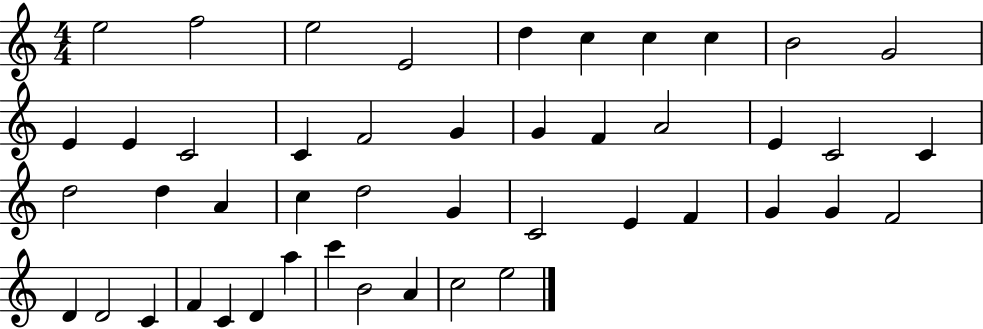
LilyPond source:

{
  \clef treble
  \numericTimeSignature
  \time 4/4
  \key c \major
  e''2 f''2 | e''2 e'2 | d''4 c''4 c''4 c''4 | b'2 g'2 | \break e'4 e'4 c'2 | c'4 f'2 g'4 | g'4 f'4 a'2 | e'4 c'2 c'4 | \break d''2 d''4 a'4 | c''4 d''2 g'4 | c'2 e'4 f'4 | g'4 g'4 f'2 | \break d'4 d'2 c'4 | f'4 c'4 d'4 a''4 | c'''4 b'2 a'4 | c''2 e''2 | \break \bar "|."
}